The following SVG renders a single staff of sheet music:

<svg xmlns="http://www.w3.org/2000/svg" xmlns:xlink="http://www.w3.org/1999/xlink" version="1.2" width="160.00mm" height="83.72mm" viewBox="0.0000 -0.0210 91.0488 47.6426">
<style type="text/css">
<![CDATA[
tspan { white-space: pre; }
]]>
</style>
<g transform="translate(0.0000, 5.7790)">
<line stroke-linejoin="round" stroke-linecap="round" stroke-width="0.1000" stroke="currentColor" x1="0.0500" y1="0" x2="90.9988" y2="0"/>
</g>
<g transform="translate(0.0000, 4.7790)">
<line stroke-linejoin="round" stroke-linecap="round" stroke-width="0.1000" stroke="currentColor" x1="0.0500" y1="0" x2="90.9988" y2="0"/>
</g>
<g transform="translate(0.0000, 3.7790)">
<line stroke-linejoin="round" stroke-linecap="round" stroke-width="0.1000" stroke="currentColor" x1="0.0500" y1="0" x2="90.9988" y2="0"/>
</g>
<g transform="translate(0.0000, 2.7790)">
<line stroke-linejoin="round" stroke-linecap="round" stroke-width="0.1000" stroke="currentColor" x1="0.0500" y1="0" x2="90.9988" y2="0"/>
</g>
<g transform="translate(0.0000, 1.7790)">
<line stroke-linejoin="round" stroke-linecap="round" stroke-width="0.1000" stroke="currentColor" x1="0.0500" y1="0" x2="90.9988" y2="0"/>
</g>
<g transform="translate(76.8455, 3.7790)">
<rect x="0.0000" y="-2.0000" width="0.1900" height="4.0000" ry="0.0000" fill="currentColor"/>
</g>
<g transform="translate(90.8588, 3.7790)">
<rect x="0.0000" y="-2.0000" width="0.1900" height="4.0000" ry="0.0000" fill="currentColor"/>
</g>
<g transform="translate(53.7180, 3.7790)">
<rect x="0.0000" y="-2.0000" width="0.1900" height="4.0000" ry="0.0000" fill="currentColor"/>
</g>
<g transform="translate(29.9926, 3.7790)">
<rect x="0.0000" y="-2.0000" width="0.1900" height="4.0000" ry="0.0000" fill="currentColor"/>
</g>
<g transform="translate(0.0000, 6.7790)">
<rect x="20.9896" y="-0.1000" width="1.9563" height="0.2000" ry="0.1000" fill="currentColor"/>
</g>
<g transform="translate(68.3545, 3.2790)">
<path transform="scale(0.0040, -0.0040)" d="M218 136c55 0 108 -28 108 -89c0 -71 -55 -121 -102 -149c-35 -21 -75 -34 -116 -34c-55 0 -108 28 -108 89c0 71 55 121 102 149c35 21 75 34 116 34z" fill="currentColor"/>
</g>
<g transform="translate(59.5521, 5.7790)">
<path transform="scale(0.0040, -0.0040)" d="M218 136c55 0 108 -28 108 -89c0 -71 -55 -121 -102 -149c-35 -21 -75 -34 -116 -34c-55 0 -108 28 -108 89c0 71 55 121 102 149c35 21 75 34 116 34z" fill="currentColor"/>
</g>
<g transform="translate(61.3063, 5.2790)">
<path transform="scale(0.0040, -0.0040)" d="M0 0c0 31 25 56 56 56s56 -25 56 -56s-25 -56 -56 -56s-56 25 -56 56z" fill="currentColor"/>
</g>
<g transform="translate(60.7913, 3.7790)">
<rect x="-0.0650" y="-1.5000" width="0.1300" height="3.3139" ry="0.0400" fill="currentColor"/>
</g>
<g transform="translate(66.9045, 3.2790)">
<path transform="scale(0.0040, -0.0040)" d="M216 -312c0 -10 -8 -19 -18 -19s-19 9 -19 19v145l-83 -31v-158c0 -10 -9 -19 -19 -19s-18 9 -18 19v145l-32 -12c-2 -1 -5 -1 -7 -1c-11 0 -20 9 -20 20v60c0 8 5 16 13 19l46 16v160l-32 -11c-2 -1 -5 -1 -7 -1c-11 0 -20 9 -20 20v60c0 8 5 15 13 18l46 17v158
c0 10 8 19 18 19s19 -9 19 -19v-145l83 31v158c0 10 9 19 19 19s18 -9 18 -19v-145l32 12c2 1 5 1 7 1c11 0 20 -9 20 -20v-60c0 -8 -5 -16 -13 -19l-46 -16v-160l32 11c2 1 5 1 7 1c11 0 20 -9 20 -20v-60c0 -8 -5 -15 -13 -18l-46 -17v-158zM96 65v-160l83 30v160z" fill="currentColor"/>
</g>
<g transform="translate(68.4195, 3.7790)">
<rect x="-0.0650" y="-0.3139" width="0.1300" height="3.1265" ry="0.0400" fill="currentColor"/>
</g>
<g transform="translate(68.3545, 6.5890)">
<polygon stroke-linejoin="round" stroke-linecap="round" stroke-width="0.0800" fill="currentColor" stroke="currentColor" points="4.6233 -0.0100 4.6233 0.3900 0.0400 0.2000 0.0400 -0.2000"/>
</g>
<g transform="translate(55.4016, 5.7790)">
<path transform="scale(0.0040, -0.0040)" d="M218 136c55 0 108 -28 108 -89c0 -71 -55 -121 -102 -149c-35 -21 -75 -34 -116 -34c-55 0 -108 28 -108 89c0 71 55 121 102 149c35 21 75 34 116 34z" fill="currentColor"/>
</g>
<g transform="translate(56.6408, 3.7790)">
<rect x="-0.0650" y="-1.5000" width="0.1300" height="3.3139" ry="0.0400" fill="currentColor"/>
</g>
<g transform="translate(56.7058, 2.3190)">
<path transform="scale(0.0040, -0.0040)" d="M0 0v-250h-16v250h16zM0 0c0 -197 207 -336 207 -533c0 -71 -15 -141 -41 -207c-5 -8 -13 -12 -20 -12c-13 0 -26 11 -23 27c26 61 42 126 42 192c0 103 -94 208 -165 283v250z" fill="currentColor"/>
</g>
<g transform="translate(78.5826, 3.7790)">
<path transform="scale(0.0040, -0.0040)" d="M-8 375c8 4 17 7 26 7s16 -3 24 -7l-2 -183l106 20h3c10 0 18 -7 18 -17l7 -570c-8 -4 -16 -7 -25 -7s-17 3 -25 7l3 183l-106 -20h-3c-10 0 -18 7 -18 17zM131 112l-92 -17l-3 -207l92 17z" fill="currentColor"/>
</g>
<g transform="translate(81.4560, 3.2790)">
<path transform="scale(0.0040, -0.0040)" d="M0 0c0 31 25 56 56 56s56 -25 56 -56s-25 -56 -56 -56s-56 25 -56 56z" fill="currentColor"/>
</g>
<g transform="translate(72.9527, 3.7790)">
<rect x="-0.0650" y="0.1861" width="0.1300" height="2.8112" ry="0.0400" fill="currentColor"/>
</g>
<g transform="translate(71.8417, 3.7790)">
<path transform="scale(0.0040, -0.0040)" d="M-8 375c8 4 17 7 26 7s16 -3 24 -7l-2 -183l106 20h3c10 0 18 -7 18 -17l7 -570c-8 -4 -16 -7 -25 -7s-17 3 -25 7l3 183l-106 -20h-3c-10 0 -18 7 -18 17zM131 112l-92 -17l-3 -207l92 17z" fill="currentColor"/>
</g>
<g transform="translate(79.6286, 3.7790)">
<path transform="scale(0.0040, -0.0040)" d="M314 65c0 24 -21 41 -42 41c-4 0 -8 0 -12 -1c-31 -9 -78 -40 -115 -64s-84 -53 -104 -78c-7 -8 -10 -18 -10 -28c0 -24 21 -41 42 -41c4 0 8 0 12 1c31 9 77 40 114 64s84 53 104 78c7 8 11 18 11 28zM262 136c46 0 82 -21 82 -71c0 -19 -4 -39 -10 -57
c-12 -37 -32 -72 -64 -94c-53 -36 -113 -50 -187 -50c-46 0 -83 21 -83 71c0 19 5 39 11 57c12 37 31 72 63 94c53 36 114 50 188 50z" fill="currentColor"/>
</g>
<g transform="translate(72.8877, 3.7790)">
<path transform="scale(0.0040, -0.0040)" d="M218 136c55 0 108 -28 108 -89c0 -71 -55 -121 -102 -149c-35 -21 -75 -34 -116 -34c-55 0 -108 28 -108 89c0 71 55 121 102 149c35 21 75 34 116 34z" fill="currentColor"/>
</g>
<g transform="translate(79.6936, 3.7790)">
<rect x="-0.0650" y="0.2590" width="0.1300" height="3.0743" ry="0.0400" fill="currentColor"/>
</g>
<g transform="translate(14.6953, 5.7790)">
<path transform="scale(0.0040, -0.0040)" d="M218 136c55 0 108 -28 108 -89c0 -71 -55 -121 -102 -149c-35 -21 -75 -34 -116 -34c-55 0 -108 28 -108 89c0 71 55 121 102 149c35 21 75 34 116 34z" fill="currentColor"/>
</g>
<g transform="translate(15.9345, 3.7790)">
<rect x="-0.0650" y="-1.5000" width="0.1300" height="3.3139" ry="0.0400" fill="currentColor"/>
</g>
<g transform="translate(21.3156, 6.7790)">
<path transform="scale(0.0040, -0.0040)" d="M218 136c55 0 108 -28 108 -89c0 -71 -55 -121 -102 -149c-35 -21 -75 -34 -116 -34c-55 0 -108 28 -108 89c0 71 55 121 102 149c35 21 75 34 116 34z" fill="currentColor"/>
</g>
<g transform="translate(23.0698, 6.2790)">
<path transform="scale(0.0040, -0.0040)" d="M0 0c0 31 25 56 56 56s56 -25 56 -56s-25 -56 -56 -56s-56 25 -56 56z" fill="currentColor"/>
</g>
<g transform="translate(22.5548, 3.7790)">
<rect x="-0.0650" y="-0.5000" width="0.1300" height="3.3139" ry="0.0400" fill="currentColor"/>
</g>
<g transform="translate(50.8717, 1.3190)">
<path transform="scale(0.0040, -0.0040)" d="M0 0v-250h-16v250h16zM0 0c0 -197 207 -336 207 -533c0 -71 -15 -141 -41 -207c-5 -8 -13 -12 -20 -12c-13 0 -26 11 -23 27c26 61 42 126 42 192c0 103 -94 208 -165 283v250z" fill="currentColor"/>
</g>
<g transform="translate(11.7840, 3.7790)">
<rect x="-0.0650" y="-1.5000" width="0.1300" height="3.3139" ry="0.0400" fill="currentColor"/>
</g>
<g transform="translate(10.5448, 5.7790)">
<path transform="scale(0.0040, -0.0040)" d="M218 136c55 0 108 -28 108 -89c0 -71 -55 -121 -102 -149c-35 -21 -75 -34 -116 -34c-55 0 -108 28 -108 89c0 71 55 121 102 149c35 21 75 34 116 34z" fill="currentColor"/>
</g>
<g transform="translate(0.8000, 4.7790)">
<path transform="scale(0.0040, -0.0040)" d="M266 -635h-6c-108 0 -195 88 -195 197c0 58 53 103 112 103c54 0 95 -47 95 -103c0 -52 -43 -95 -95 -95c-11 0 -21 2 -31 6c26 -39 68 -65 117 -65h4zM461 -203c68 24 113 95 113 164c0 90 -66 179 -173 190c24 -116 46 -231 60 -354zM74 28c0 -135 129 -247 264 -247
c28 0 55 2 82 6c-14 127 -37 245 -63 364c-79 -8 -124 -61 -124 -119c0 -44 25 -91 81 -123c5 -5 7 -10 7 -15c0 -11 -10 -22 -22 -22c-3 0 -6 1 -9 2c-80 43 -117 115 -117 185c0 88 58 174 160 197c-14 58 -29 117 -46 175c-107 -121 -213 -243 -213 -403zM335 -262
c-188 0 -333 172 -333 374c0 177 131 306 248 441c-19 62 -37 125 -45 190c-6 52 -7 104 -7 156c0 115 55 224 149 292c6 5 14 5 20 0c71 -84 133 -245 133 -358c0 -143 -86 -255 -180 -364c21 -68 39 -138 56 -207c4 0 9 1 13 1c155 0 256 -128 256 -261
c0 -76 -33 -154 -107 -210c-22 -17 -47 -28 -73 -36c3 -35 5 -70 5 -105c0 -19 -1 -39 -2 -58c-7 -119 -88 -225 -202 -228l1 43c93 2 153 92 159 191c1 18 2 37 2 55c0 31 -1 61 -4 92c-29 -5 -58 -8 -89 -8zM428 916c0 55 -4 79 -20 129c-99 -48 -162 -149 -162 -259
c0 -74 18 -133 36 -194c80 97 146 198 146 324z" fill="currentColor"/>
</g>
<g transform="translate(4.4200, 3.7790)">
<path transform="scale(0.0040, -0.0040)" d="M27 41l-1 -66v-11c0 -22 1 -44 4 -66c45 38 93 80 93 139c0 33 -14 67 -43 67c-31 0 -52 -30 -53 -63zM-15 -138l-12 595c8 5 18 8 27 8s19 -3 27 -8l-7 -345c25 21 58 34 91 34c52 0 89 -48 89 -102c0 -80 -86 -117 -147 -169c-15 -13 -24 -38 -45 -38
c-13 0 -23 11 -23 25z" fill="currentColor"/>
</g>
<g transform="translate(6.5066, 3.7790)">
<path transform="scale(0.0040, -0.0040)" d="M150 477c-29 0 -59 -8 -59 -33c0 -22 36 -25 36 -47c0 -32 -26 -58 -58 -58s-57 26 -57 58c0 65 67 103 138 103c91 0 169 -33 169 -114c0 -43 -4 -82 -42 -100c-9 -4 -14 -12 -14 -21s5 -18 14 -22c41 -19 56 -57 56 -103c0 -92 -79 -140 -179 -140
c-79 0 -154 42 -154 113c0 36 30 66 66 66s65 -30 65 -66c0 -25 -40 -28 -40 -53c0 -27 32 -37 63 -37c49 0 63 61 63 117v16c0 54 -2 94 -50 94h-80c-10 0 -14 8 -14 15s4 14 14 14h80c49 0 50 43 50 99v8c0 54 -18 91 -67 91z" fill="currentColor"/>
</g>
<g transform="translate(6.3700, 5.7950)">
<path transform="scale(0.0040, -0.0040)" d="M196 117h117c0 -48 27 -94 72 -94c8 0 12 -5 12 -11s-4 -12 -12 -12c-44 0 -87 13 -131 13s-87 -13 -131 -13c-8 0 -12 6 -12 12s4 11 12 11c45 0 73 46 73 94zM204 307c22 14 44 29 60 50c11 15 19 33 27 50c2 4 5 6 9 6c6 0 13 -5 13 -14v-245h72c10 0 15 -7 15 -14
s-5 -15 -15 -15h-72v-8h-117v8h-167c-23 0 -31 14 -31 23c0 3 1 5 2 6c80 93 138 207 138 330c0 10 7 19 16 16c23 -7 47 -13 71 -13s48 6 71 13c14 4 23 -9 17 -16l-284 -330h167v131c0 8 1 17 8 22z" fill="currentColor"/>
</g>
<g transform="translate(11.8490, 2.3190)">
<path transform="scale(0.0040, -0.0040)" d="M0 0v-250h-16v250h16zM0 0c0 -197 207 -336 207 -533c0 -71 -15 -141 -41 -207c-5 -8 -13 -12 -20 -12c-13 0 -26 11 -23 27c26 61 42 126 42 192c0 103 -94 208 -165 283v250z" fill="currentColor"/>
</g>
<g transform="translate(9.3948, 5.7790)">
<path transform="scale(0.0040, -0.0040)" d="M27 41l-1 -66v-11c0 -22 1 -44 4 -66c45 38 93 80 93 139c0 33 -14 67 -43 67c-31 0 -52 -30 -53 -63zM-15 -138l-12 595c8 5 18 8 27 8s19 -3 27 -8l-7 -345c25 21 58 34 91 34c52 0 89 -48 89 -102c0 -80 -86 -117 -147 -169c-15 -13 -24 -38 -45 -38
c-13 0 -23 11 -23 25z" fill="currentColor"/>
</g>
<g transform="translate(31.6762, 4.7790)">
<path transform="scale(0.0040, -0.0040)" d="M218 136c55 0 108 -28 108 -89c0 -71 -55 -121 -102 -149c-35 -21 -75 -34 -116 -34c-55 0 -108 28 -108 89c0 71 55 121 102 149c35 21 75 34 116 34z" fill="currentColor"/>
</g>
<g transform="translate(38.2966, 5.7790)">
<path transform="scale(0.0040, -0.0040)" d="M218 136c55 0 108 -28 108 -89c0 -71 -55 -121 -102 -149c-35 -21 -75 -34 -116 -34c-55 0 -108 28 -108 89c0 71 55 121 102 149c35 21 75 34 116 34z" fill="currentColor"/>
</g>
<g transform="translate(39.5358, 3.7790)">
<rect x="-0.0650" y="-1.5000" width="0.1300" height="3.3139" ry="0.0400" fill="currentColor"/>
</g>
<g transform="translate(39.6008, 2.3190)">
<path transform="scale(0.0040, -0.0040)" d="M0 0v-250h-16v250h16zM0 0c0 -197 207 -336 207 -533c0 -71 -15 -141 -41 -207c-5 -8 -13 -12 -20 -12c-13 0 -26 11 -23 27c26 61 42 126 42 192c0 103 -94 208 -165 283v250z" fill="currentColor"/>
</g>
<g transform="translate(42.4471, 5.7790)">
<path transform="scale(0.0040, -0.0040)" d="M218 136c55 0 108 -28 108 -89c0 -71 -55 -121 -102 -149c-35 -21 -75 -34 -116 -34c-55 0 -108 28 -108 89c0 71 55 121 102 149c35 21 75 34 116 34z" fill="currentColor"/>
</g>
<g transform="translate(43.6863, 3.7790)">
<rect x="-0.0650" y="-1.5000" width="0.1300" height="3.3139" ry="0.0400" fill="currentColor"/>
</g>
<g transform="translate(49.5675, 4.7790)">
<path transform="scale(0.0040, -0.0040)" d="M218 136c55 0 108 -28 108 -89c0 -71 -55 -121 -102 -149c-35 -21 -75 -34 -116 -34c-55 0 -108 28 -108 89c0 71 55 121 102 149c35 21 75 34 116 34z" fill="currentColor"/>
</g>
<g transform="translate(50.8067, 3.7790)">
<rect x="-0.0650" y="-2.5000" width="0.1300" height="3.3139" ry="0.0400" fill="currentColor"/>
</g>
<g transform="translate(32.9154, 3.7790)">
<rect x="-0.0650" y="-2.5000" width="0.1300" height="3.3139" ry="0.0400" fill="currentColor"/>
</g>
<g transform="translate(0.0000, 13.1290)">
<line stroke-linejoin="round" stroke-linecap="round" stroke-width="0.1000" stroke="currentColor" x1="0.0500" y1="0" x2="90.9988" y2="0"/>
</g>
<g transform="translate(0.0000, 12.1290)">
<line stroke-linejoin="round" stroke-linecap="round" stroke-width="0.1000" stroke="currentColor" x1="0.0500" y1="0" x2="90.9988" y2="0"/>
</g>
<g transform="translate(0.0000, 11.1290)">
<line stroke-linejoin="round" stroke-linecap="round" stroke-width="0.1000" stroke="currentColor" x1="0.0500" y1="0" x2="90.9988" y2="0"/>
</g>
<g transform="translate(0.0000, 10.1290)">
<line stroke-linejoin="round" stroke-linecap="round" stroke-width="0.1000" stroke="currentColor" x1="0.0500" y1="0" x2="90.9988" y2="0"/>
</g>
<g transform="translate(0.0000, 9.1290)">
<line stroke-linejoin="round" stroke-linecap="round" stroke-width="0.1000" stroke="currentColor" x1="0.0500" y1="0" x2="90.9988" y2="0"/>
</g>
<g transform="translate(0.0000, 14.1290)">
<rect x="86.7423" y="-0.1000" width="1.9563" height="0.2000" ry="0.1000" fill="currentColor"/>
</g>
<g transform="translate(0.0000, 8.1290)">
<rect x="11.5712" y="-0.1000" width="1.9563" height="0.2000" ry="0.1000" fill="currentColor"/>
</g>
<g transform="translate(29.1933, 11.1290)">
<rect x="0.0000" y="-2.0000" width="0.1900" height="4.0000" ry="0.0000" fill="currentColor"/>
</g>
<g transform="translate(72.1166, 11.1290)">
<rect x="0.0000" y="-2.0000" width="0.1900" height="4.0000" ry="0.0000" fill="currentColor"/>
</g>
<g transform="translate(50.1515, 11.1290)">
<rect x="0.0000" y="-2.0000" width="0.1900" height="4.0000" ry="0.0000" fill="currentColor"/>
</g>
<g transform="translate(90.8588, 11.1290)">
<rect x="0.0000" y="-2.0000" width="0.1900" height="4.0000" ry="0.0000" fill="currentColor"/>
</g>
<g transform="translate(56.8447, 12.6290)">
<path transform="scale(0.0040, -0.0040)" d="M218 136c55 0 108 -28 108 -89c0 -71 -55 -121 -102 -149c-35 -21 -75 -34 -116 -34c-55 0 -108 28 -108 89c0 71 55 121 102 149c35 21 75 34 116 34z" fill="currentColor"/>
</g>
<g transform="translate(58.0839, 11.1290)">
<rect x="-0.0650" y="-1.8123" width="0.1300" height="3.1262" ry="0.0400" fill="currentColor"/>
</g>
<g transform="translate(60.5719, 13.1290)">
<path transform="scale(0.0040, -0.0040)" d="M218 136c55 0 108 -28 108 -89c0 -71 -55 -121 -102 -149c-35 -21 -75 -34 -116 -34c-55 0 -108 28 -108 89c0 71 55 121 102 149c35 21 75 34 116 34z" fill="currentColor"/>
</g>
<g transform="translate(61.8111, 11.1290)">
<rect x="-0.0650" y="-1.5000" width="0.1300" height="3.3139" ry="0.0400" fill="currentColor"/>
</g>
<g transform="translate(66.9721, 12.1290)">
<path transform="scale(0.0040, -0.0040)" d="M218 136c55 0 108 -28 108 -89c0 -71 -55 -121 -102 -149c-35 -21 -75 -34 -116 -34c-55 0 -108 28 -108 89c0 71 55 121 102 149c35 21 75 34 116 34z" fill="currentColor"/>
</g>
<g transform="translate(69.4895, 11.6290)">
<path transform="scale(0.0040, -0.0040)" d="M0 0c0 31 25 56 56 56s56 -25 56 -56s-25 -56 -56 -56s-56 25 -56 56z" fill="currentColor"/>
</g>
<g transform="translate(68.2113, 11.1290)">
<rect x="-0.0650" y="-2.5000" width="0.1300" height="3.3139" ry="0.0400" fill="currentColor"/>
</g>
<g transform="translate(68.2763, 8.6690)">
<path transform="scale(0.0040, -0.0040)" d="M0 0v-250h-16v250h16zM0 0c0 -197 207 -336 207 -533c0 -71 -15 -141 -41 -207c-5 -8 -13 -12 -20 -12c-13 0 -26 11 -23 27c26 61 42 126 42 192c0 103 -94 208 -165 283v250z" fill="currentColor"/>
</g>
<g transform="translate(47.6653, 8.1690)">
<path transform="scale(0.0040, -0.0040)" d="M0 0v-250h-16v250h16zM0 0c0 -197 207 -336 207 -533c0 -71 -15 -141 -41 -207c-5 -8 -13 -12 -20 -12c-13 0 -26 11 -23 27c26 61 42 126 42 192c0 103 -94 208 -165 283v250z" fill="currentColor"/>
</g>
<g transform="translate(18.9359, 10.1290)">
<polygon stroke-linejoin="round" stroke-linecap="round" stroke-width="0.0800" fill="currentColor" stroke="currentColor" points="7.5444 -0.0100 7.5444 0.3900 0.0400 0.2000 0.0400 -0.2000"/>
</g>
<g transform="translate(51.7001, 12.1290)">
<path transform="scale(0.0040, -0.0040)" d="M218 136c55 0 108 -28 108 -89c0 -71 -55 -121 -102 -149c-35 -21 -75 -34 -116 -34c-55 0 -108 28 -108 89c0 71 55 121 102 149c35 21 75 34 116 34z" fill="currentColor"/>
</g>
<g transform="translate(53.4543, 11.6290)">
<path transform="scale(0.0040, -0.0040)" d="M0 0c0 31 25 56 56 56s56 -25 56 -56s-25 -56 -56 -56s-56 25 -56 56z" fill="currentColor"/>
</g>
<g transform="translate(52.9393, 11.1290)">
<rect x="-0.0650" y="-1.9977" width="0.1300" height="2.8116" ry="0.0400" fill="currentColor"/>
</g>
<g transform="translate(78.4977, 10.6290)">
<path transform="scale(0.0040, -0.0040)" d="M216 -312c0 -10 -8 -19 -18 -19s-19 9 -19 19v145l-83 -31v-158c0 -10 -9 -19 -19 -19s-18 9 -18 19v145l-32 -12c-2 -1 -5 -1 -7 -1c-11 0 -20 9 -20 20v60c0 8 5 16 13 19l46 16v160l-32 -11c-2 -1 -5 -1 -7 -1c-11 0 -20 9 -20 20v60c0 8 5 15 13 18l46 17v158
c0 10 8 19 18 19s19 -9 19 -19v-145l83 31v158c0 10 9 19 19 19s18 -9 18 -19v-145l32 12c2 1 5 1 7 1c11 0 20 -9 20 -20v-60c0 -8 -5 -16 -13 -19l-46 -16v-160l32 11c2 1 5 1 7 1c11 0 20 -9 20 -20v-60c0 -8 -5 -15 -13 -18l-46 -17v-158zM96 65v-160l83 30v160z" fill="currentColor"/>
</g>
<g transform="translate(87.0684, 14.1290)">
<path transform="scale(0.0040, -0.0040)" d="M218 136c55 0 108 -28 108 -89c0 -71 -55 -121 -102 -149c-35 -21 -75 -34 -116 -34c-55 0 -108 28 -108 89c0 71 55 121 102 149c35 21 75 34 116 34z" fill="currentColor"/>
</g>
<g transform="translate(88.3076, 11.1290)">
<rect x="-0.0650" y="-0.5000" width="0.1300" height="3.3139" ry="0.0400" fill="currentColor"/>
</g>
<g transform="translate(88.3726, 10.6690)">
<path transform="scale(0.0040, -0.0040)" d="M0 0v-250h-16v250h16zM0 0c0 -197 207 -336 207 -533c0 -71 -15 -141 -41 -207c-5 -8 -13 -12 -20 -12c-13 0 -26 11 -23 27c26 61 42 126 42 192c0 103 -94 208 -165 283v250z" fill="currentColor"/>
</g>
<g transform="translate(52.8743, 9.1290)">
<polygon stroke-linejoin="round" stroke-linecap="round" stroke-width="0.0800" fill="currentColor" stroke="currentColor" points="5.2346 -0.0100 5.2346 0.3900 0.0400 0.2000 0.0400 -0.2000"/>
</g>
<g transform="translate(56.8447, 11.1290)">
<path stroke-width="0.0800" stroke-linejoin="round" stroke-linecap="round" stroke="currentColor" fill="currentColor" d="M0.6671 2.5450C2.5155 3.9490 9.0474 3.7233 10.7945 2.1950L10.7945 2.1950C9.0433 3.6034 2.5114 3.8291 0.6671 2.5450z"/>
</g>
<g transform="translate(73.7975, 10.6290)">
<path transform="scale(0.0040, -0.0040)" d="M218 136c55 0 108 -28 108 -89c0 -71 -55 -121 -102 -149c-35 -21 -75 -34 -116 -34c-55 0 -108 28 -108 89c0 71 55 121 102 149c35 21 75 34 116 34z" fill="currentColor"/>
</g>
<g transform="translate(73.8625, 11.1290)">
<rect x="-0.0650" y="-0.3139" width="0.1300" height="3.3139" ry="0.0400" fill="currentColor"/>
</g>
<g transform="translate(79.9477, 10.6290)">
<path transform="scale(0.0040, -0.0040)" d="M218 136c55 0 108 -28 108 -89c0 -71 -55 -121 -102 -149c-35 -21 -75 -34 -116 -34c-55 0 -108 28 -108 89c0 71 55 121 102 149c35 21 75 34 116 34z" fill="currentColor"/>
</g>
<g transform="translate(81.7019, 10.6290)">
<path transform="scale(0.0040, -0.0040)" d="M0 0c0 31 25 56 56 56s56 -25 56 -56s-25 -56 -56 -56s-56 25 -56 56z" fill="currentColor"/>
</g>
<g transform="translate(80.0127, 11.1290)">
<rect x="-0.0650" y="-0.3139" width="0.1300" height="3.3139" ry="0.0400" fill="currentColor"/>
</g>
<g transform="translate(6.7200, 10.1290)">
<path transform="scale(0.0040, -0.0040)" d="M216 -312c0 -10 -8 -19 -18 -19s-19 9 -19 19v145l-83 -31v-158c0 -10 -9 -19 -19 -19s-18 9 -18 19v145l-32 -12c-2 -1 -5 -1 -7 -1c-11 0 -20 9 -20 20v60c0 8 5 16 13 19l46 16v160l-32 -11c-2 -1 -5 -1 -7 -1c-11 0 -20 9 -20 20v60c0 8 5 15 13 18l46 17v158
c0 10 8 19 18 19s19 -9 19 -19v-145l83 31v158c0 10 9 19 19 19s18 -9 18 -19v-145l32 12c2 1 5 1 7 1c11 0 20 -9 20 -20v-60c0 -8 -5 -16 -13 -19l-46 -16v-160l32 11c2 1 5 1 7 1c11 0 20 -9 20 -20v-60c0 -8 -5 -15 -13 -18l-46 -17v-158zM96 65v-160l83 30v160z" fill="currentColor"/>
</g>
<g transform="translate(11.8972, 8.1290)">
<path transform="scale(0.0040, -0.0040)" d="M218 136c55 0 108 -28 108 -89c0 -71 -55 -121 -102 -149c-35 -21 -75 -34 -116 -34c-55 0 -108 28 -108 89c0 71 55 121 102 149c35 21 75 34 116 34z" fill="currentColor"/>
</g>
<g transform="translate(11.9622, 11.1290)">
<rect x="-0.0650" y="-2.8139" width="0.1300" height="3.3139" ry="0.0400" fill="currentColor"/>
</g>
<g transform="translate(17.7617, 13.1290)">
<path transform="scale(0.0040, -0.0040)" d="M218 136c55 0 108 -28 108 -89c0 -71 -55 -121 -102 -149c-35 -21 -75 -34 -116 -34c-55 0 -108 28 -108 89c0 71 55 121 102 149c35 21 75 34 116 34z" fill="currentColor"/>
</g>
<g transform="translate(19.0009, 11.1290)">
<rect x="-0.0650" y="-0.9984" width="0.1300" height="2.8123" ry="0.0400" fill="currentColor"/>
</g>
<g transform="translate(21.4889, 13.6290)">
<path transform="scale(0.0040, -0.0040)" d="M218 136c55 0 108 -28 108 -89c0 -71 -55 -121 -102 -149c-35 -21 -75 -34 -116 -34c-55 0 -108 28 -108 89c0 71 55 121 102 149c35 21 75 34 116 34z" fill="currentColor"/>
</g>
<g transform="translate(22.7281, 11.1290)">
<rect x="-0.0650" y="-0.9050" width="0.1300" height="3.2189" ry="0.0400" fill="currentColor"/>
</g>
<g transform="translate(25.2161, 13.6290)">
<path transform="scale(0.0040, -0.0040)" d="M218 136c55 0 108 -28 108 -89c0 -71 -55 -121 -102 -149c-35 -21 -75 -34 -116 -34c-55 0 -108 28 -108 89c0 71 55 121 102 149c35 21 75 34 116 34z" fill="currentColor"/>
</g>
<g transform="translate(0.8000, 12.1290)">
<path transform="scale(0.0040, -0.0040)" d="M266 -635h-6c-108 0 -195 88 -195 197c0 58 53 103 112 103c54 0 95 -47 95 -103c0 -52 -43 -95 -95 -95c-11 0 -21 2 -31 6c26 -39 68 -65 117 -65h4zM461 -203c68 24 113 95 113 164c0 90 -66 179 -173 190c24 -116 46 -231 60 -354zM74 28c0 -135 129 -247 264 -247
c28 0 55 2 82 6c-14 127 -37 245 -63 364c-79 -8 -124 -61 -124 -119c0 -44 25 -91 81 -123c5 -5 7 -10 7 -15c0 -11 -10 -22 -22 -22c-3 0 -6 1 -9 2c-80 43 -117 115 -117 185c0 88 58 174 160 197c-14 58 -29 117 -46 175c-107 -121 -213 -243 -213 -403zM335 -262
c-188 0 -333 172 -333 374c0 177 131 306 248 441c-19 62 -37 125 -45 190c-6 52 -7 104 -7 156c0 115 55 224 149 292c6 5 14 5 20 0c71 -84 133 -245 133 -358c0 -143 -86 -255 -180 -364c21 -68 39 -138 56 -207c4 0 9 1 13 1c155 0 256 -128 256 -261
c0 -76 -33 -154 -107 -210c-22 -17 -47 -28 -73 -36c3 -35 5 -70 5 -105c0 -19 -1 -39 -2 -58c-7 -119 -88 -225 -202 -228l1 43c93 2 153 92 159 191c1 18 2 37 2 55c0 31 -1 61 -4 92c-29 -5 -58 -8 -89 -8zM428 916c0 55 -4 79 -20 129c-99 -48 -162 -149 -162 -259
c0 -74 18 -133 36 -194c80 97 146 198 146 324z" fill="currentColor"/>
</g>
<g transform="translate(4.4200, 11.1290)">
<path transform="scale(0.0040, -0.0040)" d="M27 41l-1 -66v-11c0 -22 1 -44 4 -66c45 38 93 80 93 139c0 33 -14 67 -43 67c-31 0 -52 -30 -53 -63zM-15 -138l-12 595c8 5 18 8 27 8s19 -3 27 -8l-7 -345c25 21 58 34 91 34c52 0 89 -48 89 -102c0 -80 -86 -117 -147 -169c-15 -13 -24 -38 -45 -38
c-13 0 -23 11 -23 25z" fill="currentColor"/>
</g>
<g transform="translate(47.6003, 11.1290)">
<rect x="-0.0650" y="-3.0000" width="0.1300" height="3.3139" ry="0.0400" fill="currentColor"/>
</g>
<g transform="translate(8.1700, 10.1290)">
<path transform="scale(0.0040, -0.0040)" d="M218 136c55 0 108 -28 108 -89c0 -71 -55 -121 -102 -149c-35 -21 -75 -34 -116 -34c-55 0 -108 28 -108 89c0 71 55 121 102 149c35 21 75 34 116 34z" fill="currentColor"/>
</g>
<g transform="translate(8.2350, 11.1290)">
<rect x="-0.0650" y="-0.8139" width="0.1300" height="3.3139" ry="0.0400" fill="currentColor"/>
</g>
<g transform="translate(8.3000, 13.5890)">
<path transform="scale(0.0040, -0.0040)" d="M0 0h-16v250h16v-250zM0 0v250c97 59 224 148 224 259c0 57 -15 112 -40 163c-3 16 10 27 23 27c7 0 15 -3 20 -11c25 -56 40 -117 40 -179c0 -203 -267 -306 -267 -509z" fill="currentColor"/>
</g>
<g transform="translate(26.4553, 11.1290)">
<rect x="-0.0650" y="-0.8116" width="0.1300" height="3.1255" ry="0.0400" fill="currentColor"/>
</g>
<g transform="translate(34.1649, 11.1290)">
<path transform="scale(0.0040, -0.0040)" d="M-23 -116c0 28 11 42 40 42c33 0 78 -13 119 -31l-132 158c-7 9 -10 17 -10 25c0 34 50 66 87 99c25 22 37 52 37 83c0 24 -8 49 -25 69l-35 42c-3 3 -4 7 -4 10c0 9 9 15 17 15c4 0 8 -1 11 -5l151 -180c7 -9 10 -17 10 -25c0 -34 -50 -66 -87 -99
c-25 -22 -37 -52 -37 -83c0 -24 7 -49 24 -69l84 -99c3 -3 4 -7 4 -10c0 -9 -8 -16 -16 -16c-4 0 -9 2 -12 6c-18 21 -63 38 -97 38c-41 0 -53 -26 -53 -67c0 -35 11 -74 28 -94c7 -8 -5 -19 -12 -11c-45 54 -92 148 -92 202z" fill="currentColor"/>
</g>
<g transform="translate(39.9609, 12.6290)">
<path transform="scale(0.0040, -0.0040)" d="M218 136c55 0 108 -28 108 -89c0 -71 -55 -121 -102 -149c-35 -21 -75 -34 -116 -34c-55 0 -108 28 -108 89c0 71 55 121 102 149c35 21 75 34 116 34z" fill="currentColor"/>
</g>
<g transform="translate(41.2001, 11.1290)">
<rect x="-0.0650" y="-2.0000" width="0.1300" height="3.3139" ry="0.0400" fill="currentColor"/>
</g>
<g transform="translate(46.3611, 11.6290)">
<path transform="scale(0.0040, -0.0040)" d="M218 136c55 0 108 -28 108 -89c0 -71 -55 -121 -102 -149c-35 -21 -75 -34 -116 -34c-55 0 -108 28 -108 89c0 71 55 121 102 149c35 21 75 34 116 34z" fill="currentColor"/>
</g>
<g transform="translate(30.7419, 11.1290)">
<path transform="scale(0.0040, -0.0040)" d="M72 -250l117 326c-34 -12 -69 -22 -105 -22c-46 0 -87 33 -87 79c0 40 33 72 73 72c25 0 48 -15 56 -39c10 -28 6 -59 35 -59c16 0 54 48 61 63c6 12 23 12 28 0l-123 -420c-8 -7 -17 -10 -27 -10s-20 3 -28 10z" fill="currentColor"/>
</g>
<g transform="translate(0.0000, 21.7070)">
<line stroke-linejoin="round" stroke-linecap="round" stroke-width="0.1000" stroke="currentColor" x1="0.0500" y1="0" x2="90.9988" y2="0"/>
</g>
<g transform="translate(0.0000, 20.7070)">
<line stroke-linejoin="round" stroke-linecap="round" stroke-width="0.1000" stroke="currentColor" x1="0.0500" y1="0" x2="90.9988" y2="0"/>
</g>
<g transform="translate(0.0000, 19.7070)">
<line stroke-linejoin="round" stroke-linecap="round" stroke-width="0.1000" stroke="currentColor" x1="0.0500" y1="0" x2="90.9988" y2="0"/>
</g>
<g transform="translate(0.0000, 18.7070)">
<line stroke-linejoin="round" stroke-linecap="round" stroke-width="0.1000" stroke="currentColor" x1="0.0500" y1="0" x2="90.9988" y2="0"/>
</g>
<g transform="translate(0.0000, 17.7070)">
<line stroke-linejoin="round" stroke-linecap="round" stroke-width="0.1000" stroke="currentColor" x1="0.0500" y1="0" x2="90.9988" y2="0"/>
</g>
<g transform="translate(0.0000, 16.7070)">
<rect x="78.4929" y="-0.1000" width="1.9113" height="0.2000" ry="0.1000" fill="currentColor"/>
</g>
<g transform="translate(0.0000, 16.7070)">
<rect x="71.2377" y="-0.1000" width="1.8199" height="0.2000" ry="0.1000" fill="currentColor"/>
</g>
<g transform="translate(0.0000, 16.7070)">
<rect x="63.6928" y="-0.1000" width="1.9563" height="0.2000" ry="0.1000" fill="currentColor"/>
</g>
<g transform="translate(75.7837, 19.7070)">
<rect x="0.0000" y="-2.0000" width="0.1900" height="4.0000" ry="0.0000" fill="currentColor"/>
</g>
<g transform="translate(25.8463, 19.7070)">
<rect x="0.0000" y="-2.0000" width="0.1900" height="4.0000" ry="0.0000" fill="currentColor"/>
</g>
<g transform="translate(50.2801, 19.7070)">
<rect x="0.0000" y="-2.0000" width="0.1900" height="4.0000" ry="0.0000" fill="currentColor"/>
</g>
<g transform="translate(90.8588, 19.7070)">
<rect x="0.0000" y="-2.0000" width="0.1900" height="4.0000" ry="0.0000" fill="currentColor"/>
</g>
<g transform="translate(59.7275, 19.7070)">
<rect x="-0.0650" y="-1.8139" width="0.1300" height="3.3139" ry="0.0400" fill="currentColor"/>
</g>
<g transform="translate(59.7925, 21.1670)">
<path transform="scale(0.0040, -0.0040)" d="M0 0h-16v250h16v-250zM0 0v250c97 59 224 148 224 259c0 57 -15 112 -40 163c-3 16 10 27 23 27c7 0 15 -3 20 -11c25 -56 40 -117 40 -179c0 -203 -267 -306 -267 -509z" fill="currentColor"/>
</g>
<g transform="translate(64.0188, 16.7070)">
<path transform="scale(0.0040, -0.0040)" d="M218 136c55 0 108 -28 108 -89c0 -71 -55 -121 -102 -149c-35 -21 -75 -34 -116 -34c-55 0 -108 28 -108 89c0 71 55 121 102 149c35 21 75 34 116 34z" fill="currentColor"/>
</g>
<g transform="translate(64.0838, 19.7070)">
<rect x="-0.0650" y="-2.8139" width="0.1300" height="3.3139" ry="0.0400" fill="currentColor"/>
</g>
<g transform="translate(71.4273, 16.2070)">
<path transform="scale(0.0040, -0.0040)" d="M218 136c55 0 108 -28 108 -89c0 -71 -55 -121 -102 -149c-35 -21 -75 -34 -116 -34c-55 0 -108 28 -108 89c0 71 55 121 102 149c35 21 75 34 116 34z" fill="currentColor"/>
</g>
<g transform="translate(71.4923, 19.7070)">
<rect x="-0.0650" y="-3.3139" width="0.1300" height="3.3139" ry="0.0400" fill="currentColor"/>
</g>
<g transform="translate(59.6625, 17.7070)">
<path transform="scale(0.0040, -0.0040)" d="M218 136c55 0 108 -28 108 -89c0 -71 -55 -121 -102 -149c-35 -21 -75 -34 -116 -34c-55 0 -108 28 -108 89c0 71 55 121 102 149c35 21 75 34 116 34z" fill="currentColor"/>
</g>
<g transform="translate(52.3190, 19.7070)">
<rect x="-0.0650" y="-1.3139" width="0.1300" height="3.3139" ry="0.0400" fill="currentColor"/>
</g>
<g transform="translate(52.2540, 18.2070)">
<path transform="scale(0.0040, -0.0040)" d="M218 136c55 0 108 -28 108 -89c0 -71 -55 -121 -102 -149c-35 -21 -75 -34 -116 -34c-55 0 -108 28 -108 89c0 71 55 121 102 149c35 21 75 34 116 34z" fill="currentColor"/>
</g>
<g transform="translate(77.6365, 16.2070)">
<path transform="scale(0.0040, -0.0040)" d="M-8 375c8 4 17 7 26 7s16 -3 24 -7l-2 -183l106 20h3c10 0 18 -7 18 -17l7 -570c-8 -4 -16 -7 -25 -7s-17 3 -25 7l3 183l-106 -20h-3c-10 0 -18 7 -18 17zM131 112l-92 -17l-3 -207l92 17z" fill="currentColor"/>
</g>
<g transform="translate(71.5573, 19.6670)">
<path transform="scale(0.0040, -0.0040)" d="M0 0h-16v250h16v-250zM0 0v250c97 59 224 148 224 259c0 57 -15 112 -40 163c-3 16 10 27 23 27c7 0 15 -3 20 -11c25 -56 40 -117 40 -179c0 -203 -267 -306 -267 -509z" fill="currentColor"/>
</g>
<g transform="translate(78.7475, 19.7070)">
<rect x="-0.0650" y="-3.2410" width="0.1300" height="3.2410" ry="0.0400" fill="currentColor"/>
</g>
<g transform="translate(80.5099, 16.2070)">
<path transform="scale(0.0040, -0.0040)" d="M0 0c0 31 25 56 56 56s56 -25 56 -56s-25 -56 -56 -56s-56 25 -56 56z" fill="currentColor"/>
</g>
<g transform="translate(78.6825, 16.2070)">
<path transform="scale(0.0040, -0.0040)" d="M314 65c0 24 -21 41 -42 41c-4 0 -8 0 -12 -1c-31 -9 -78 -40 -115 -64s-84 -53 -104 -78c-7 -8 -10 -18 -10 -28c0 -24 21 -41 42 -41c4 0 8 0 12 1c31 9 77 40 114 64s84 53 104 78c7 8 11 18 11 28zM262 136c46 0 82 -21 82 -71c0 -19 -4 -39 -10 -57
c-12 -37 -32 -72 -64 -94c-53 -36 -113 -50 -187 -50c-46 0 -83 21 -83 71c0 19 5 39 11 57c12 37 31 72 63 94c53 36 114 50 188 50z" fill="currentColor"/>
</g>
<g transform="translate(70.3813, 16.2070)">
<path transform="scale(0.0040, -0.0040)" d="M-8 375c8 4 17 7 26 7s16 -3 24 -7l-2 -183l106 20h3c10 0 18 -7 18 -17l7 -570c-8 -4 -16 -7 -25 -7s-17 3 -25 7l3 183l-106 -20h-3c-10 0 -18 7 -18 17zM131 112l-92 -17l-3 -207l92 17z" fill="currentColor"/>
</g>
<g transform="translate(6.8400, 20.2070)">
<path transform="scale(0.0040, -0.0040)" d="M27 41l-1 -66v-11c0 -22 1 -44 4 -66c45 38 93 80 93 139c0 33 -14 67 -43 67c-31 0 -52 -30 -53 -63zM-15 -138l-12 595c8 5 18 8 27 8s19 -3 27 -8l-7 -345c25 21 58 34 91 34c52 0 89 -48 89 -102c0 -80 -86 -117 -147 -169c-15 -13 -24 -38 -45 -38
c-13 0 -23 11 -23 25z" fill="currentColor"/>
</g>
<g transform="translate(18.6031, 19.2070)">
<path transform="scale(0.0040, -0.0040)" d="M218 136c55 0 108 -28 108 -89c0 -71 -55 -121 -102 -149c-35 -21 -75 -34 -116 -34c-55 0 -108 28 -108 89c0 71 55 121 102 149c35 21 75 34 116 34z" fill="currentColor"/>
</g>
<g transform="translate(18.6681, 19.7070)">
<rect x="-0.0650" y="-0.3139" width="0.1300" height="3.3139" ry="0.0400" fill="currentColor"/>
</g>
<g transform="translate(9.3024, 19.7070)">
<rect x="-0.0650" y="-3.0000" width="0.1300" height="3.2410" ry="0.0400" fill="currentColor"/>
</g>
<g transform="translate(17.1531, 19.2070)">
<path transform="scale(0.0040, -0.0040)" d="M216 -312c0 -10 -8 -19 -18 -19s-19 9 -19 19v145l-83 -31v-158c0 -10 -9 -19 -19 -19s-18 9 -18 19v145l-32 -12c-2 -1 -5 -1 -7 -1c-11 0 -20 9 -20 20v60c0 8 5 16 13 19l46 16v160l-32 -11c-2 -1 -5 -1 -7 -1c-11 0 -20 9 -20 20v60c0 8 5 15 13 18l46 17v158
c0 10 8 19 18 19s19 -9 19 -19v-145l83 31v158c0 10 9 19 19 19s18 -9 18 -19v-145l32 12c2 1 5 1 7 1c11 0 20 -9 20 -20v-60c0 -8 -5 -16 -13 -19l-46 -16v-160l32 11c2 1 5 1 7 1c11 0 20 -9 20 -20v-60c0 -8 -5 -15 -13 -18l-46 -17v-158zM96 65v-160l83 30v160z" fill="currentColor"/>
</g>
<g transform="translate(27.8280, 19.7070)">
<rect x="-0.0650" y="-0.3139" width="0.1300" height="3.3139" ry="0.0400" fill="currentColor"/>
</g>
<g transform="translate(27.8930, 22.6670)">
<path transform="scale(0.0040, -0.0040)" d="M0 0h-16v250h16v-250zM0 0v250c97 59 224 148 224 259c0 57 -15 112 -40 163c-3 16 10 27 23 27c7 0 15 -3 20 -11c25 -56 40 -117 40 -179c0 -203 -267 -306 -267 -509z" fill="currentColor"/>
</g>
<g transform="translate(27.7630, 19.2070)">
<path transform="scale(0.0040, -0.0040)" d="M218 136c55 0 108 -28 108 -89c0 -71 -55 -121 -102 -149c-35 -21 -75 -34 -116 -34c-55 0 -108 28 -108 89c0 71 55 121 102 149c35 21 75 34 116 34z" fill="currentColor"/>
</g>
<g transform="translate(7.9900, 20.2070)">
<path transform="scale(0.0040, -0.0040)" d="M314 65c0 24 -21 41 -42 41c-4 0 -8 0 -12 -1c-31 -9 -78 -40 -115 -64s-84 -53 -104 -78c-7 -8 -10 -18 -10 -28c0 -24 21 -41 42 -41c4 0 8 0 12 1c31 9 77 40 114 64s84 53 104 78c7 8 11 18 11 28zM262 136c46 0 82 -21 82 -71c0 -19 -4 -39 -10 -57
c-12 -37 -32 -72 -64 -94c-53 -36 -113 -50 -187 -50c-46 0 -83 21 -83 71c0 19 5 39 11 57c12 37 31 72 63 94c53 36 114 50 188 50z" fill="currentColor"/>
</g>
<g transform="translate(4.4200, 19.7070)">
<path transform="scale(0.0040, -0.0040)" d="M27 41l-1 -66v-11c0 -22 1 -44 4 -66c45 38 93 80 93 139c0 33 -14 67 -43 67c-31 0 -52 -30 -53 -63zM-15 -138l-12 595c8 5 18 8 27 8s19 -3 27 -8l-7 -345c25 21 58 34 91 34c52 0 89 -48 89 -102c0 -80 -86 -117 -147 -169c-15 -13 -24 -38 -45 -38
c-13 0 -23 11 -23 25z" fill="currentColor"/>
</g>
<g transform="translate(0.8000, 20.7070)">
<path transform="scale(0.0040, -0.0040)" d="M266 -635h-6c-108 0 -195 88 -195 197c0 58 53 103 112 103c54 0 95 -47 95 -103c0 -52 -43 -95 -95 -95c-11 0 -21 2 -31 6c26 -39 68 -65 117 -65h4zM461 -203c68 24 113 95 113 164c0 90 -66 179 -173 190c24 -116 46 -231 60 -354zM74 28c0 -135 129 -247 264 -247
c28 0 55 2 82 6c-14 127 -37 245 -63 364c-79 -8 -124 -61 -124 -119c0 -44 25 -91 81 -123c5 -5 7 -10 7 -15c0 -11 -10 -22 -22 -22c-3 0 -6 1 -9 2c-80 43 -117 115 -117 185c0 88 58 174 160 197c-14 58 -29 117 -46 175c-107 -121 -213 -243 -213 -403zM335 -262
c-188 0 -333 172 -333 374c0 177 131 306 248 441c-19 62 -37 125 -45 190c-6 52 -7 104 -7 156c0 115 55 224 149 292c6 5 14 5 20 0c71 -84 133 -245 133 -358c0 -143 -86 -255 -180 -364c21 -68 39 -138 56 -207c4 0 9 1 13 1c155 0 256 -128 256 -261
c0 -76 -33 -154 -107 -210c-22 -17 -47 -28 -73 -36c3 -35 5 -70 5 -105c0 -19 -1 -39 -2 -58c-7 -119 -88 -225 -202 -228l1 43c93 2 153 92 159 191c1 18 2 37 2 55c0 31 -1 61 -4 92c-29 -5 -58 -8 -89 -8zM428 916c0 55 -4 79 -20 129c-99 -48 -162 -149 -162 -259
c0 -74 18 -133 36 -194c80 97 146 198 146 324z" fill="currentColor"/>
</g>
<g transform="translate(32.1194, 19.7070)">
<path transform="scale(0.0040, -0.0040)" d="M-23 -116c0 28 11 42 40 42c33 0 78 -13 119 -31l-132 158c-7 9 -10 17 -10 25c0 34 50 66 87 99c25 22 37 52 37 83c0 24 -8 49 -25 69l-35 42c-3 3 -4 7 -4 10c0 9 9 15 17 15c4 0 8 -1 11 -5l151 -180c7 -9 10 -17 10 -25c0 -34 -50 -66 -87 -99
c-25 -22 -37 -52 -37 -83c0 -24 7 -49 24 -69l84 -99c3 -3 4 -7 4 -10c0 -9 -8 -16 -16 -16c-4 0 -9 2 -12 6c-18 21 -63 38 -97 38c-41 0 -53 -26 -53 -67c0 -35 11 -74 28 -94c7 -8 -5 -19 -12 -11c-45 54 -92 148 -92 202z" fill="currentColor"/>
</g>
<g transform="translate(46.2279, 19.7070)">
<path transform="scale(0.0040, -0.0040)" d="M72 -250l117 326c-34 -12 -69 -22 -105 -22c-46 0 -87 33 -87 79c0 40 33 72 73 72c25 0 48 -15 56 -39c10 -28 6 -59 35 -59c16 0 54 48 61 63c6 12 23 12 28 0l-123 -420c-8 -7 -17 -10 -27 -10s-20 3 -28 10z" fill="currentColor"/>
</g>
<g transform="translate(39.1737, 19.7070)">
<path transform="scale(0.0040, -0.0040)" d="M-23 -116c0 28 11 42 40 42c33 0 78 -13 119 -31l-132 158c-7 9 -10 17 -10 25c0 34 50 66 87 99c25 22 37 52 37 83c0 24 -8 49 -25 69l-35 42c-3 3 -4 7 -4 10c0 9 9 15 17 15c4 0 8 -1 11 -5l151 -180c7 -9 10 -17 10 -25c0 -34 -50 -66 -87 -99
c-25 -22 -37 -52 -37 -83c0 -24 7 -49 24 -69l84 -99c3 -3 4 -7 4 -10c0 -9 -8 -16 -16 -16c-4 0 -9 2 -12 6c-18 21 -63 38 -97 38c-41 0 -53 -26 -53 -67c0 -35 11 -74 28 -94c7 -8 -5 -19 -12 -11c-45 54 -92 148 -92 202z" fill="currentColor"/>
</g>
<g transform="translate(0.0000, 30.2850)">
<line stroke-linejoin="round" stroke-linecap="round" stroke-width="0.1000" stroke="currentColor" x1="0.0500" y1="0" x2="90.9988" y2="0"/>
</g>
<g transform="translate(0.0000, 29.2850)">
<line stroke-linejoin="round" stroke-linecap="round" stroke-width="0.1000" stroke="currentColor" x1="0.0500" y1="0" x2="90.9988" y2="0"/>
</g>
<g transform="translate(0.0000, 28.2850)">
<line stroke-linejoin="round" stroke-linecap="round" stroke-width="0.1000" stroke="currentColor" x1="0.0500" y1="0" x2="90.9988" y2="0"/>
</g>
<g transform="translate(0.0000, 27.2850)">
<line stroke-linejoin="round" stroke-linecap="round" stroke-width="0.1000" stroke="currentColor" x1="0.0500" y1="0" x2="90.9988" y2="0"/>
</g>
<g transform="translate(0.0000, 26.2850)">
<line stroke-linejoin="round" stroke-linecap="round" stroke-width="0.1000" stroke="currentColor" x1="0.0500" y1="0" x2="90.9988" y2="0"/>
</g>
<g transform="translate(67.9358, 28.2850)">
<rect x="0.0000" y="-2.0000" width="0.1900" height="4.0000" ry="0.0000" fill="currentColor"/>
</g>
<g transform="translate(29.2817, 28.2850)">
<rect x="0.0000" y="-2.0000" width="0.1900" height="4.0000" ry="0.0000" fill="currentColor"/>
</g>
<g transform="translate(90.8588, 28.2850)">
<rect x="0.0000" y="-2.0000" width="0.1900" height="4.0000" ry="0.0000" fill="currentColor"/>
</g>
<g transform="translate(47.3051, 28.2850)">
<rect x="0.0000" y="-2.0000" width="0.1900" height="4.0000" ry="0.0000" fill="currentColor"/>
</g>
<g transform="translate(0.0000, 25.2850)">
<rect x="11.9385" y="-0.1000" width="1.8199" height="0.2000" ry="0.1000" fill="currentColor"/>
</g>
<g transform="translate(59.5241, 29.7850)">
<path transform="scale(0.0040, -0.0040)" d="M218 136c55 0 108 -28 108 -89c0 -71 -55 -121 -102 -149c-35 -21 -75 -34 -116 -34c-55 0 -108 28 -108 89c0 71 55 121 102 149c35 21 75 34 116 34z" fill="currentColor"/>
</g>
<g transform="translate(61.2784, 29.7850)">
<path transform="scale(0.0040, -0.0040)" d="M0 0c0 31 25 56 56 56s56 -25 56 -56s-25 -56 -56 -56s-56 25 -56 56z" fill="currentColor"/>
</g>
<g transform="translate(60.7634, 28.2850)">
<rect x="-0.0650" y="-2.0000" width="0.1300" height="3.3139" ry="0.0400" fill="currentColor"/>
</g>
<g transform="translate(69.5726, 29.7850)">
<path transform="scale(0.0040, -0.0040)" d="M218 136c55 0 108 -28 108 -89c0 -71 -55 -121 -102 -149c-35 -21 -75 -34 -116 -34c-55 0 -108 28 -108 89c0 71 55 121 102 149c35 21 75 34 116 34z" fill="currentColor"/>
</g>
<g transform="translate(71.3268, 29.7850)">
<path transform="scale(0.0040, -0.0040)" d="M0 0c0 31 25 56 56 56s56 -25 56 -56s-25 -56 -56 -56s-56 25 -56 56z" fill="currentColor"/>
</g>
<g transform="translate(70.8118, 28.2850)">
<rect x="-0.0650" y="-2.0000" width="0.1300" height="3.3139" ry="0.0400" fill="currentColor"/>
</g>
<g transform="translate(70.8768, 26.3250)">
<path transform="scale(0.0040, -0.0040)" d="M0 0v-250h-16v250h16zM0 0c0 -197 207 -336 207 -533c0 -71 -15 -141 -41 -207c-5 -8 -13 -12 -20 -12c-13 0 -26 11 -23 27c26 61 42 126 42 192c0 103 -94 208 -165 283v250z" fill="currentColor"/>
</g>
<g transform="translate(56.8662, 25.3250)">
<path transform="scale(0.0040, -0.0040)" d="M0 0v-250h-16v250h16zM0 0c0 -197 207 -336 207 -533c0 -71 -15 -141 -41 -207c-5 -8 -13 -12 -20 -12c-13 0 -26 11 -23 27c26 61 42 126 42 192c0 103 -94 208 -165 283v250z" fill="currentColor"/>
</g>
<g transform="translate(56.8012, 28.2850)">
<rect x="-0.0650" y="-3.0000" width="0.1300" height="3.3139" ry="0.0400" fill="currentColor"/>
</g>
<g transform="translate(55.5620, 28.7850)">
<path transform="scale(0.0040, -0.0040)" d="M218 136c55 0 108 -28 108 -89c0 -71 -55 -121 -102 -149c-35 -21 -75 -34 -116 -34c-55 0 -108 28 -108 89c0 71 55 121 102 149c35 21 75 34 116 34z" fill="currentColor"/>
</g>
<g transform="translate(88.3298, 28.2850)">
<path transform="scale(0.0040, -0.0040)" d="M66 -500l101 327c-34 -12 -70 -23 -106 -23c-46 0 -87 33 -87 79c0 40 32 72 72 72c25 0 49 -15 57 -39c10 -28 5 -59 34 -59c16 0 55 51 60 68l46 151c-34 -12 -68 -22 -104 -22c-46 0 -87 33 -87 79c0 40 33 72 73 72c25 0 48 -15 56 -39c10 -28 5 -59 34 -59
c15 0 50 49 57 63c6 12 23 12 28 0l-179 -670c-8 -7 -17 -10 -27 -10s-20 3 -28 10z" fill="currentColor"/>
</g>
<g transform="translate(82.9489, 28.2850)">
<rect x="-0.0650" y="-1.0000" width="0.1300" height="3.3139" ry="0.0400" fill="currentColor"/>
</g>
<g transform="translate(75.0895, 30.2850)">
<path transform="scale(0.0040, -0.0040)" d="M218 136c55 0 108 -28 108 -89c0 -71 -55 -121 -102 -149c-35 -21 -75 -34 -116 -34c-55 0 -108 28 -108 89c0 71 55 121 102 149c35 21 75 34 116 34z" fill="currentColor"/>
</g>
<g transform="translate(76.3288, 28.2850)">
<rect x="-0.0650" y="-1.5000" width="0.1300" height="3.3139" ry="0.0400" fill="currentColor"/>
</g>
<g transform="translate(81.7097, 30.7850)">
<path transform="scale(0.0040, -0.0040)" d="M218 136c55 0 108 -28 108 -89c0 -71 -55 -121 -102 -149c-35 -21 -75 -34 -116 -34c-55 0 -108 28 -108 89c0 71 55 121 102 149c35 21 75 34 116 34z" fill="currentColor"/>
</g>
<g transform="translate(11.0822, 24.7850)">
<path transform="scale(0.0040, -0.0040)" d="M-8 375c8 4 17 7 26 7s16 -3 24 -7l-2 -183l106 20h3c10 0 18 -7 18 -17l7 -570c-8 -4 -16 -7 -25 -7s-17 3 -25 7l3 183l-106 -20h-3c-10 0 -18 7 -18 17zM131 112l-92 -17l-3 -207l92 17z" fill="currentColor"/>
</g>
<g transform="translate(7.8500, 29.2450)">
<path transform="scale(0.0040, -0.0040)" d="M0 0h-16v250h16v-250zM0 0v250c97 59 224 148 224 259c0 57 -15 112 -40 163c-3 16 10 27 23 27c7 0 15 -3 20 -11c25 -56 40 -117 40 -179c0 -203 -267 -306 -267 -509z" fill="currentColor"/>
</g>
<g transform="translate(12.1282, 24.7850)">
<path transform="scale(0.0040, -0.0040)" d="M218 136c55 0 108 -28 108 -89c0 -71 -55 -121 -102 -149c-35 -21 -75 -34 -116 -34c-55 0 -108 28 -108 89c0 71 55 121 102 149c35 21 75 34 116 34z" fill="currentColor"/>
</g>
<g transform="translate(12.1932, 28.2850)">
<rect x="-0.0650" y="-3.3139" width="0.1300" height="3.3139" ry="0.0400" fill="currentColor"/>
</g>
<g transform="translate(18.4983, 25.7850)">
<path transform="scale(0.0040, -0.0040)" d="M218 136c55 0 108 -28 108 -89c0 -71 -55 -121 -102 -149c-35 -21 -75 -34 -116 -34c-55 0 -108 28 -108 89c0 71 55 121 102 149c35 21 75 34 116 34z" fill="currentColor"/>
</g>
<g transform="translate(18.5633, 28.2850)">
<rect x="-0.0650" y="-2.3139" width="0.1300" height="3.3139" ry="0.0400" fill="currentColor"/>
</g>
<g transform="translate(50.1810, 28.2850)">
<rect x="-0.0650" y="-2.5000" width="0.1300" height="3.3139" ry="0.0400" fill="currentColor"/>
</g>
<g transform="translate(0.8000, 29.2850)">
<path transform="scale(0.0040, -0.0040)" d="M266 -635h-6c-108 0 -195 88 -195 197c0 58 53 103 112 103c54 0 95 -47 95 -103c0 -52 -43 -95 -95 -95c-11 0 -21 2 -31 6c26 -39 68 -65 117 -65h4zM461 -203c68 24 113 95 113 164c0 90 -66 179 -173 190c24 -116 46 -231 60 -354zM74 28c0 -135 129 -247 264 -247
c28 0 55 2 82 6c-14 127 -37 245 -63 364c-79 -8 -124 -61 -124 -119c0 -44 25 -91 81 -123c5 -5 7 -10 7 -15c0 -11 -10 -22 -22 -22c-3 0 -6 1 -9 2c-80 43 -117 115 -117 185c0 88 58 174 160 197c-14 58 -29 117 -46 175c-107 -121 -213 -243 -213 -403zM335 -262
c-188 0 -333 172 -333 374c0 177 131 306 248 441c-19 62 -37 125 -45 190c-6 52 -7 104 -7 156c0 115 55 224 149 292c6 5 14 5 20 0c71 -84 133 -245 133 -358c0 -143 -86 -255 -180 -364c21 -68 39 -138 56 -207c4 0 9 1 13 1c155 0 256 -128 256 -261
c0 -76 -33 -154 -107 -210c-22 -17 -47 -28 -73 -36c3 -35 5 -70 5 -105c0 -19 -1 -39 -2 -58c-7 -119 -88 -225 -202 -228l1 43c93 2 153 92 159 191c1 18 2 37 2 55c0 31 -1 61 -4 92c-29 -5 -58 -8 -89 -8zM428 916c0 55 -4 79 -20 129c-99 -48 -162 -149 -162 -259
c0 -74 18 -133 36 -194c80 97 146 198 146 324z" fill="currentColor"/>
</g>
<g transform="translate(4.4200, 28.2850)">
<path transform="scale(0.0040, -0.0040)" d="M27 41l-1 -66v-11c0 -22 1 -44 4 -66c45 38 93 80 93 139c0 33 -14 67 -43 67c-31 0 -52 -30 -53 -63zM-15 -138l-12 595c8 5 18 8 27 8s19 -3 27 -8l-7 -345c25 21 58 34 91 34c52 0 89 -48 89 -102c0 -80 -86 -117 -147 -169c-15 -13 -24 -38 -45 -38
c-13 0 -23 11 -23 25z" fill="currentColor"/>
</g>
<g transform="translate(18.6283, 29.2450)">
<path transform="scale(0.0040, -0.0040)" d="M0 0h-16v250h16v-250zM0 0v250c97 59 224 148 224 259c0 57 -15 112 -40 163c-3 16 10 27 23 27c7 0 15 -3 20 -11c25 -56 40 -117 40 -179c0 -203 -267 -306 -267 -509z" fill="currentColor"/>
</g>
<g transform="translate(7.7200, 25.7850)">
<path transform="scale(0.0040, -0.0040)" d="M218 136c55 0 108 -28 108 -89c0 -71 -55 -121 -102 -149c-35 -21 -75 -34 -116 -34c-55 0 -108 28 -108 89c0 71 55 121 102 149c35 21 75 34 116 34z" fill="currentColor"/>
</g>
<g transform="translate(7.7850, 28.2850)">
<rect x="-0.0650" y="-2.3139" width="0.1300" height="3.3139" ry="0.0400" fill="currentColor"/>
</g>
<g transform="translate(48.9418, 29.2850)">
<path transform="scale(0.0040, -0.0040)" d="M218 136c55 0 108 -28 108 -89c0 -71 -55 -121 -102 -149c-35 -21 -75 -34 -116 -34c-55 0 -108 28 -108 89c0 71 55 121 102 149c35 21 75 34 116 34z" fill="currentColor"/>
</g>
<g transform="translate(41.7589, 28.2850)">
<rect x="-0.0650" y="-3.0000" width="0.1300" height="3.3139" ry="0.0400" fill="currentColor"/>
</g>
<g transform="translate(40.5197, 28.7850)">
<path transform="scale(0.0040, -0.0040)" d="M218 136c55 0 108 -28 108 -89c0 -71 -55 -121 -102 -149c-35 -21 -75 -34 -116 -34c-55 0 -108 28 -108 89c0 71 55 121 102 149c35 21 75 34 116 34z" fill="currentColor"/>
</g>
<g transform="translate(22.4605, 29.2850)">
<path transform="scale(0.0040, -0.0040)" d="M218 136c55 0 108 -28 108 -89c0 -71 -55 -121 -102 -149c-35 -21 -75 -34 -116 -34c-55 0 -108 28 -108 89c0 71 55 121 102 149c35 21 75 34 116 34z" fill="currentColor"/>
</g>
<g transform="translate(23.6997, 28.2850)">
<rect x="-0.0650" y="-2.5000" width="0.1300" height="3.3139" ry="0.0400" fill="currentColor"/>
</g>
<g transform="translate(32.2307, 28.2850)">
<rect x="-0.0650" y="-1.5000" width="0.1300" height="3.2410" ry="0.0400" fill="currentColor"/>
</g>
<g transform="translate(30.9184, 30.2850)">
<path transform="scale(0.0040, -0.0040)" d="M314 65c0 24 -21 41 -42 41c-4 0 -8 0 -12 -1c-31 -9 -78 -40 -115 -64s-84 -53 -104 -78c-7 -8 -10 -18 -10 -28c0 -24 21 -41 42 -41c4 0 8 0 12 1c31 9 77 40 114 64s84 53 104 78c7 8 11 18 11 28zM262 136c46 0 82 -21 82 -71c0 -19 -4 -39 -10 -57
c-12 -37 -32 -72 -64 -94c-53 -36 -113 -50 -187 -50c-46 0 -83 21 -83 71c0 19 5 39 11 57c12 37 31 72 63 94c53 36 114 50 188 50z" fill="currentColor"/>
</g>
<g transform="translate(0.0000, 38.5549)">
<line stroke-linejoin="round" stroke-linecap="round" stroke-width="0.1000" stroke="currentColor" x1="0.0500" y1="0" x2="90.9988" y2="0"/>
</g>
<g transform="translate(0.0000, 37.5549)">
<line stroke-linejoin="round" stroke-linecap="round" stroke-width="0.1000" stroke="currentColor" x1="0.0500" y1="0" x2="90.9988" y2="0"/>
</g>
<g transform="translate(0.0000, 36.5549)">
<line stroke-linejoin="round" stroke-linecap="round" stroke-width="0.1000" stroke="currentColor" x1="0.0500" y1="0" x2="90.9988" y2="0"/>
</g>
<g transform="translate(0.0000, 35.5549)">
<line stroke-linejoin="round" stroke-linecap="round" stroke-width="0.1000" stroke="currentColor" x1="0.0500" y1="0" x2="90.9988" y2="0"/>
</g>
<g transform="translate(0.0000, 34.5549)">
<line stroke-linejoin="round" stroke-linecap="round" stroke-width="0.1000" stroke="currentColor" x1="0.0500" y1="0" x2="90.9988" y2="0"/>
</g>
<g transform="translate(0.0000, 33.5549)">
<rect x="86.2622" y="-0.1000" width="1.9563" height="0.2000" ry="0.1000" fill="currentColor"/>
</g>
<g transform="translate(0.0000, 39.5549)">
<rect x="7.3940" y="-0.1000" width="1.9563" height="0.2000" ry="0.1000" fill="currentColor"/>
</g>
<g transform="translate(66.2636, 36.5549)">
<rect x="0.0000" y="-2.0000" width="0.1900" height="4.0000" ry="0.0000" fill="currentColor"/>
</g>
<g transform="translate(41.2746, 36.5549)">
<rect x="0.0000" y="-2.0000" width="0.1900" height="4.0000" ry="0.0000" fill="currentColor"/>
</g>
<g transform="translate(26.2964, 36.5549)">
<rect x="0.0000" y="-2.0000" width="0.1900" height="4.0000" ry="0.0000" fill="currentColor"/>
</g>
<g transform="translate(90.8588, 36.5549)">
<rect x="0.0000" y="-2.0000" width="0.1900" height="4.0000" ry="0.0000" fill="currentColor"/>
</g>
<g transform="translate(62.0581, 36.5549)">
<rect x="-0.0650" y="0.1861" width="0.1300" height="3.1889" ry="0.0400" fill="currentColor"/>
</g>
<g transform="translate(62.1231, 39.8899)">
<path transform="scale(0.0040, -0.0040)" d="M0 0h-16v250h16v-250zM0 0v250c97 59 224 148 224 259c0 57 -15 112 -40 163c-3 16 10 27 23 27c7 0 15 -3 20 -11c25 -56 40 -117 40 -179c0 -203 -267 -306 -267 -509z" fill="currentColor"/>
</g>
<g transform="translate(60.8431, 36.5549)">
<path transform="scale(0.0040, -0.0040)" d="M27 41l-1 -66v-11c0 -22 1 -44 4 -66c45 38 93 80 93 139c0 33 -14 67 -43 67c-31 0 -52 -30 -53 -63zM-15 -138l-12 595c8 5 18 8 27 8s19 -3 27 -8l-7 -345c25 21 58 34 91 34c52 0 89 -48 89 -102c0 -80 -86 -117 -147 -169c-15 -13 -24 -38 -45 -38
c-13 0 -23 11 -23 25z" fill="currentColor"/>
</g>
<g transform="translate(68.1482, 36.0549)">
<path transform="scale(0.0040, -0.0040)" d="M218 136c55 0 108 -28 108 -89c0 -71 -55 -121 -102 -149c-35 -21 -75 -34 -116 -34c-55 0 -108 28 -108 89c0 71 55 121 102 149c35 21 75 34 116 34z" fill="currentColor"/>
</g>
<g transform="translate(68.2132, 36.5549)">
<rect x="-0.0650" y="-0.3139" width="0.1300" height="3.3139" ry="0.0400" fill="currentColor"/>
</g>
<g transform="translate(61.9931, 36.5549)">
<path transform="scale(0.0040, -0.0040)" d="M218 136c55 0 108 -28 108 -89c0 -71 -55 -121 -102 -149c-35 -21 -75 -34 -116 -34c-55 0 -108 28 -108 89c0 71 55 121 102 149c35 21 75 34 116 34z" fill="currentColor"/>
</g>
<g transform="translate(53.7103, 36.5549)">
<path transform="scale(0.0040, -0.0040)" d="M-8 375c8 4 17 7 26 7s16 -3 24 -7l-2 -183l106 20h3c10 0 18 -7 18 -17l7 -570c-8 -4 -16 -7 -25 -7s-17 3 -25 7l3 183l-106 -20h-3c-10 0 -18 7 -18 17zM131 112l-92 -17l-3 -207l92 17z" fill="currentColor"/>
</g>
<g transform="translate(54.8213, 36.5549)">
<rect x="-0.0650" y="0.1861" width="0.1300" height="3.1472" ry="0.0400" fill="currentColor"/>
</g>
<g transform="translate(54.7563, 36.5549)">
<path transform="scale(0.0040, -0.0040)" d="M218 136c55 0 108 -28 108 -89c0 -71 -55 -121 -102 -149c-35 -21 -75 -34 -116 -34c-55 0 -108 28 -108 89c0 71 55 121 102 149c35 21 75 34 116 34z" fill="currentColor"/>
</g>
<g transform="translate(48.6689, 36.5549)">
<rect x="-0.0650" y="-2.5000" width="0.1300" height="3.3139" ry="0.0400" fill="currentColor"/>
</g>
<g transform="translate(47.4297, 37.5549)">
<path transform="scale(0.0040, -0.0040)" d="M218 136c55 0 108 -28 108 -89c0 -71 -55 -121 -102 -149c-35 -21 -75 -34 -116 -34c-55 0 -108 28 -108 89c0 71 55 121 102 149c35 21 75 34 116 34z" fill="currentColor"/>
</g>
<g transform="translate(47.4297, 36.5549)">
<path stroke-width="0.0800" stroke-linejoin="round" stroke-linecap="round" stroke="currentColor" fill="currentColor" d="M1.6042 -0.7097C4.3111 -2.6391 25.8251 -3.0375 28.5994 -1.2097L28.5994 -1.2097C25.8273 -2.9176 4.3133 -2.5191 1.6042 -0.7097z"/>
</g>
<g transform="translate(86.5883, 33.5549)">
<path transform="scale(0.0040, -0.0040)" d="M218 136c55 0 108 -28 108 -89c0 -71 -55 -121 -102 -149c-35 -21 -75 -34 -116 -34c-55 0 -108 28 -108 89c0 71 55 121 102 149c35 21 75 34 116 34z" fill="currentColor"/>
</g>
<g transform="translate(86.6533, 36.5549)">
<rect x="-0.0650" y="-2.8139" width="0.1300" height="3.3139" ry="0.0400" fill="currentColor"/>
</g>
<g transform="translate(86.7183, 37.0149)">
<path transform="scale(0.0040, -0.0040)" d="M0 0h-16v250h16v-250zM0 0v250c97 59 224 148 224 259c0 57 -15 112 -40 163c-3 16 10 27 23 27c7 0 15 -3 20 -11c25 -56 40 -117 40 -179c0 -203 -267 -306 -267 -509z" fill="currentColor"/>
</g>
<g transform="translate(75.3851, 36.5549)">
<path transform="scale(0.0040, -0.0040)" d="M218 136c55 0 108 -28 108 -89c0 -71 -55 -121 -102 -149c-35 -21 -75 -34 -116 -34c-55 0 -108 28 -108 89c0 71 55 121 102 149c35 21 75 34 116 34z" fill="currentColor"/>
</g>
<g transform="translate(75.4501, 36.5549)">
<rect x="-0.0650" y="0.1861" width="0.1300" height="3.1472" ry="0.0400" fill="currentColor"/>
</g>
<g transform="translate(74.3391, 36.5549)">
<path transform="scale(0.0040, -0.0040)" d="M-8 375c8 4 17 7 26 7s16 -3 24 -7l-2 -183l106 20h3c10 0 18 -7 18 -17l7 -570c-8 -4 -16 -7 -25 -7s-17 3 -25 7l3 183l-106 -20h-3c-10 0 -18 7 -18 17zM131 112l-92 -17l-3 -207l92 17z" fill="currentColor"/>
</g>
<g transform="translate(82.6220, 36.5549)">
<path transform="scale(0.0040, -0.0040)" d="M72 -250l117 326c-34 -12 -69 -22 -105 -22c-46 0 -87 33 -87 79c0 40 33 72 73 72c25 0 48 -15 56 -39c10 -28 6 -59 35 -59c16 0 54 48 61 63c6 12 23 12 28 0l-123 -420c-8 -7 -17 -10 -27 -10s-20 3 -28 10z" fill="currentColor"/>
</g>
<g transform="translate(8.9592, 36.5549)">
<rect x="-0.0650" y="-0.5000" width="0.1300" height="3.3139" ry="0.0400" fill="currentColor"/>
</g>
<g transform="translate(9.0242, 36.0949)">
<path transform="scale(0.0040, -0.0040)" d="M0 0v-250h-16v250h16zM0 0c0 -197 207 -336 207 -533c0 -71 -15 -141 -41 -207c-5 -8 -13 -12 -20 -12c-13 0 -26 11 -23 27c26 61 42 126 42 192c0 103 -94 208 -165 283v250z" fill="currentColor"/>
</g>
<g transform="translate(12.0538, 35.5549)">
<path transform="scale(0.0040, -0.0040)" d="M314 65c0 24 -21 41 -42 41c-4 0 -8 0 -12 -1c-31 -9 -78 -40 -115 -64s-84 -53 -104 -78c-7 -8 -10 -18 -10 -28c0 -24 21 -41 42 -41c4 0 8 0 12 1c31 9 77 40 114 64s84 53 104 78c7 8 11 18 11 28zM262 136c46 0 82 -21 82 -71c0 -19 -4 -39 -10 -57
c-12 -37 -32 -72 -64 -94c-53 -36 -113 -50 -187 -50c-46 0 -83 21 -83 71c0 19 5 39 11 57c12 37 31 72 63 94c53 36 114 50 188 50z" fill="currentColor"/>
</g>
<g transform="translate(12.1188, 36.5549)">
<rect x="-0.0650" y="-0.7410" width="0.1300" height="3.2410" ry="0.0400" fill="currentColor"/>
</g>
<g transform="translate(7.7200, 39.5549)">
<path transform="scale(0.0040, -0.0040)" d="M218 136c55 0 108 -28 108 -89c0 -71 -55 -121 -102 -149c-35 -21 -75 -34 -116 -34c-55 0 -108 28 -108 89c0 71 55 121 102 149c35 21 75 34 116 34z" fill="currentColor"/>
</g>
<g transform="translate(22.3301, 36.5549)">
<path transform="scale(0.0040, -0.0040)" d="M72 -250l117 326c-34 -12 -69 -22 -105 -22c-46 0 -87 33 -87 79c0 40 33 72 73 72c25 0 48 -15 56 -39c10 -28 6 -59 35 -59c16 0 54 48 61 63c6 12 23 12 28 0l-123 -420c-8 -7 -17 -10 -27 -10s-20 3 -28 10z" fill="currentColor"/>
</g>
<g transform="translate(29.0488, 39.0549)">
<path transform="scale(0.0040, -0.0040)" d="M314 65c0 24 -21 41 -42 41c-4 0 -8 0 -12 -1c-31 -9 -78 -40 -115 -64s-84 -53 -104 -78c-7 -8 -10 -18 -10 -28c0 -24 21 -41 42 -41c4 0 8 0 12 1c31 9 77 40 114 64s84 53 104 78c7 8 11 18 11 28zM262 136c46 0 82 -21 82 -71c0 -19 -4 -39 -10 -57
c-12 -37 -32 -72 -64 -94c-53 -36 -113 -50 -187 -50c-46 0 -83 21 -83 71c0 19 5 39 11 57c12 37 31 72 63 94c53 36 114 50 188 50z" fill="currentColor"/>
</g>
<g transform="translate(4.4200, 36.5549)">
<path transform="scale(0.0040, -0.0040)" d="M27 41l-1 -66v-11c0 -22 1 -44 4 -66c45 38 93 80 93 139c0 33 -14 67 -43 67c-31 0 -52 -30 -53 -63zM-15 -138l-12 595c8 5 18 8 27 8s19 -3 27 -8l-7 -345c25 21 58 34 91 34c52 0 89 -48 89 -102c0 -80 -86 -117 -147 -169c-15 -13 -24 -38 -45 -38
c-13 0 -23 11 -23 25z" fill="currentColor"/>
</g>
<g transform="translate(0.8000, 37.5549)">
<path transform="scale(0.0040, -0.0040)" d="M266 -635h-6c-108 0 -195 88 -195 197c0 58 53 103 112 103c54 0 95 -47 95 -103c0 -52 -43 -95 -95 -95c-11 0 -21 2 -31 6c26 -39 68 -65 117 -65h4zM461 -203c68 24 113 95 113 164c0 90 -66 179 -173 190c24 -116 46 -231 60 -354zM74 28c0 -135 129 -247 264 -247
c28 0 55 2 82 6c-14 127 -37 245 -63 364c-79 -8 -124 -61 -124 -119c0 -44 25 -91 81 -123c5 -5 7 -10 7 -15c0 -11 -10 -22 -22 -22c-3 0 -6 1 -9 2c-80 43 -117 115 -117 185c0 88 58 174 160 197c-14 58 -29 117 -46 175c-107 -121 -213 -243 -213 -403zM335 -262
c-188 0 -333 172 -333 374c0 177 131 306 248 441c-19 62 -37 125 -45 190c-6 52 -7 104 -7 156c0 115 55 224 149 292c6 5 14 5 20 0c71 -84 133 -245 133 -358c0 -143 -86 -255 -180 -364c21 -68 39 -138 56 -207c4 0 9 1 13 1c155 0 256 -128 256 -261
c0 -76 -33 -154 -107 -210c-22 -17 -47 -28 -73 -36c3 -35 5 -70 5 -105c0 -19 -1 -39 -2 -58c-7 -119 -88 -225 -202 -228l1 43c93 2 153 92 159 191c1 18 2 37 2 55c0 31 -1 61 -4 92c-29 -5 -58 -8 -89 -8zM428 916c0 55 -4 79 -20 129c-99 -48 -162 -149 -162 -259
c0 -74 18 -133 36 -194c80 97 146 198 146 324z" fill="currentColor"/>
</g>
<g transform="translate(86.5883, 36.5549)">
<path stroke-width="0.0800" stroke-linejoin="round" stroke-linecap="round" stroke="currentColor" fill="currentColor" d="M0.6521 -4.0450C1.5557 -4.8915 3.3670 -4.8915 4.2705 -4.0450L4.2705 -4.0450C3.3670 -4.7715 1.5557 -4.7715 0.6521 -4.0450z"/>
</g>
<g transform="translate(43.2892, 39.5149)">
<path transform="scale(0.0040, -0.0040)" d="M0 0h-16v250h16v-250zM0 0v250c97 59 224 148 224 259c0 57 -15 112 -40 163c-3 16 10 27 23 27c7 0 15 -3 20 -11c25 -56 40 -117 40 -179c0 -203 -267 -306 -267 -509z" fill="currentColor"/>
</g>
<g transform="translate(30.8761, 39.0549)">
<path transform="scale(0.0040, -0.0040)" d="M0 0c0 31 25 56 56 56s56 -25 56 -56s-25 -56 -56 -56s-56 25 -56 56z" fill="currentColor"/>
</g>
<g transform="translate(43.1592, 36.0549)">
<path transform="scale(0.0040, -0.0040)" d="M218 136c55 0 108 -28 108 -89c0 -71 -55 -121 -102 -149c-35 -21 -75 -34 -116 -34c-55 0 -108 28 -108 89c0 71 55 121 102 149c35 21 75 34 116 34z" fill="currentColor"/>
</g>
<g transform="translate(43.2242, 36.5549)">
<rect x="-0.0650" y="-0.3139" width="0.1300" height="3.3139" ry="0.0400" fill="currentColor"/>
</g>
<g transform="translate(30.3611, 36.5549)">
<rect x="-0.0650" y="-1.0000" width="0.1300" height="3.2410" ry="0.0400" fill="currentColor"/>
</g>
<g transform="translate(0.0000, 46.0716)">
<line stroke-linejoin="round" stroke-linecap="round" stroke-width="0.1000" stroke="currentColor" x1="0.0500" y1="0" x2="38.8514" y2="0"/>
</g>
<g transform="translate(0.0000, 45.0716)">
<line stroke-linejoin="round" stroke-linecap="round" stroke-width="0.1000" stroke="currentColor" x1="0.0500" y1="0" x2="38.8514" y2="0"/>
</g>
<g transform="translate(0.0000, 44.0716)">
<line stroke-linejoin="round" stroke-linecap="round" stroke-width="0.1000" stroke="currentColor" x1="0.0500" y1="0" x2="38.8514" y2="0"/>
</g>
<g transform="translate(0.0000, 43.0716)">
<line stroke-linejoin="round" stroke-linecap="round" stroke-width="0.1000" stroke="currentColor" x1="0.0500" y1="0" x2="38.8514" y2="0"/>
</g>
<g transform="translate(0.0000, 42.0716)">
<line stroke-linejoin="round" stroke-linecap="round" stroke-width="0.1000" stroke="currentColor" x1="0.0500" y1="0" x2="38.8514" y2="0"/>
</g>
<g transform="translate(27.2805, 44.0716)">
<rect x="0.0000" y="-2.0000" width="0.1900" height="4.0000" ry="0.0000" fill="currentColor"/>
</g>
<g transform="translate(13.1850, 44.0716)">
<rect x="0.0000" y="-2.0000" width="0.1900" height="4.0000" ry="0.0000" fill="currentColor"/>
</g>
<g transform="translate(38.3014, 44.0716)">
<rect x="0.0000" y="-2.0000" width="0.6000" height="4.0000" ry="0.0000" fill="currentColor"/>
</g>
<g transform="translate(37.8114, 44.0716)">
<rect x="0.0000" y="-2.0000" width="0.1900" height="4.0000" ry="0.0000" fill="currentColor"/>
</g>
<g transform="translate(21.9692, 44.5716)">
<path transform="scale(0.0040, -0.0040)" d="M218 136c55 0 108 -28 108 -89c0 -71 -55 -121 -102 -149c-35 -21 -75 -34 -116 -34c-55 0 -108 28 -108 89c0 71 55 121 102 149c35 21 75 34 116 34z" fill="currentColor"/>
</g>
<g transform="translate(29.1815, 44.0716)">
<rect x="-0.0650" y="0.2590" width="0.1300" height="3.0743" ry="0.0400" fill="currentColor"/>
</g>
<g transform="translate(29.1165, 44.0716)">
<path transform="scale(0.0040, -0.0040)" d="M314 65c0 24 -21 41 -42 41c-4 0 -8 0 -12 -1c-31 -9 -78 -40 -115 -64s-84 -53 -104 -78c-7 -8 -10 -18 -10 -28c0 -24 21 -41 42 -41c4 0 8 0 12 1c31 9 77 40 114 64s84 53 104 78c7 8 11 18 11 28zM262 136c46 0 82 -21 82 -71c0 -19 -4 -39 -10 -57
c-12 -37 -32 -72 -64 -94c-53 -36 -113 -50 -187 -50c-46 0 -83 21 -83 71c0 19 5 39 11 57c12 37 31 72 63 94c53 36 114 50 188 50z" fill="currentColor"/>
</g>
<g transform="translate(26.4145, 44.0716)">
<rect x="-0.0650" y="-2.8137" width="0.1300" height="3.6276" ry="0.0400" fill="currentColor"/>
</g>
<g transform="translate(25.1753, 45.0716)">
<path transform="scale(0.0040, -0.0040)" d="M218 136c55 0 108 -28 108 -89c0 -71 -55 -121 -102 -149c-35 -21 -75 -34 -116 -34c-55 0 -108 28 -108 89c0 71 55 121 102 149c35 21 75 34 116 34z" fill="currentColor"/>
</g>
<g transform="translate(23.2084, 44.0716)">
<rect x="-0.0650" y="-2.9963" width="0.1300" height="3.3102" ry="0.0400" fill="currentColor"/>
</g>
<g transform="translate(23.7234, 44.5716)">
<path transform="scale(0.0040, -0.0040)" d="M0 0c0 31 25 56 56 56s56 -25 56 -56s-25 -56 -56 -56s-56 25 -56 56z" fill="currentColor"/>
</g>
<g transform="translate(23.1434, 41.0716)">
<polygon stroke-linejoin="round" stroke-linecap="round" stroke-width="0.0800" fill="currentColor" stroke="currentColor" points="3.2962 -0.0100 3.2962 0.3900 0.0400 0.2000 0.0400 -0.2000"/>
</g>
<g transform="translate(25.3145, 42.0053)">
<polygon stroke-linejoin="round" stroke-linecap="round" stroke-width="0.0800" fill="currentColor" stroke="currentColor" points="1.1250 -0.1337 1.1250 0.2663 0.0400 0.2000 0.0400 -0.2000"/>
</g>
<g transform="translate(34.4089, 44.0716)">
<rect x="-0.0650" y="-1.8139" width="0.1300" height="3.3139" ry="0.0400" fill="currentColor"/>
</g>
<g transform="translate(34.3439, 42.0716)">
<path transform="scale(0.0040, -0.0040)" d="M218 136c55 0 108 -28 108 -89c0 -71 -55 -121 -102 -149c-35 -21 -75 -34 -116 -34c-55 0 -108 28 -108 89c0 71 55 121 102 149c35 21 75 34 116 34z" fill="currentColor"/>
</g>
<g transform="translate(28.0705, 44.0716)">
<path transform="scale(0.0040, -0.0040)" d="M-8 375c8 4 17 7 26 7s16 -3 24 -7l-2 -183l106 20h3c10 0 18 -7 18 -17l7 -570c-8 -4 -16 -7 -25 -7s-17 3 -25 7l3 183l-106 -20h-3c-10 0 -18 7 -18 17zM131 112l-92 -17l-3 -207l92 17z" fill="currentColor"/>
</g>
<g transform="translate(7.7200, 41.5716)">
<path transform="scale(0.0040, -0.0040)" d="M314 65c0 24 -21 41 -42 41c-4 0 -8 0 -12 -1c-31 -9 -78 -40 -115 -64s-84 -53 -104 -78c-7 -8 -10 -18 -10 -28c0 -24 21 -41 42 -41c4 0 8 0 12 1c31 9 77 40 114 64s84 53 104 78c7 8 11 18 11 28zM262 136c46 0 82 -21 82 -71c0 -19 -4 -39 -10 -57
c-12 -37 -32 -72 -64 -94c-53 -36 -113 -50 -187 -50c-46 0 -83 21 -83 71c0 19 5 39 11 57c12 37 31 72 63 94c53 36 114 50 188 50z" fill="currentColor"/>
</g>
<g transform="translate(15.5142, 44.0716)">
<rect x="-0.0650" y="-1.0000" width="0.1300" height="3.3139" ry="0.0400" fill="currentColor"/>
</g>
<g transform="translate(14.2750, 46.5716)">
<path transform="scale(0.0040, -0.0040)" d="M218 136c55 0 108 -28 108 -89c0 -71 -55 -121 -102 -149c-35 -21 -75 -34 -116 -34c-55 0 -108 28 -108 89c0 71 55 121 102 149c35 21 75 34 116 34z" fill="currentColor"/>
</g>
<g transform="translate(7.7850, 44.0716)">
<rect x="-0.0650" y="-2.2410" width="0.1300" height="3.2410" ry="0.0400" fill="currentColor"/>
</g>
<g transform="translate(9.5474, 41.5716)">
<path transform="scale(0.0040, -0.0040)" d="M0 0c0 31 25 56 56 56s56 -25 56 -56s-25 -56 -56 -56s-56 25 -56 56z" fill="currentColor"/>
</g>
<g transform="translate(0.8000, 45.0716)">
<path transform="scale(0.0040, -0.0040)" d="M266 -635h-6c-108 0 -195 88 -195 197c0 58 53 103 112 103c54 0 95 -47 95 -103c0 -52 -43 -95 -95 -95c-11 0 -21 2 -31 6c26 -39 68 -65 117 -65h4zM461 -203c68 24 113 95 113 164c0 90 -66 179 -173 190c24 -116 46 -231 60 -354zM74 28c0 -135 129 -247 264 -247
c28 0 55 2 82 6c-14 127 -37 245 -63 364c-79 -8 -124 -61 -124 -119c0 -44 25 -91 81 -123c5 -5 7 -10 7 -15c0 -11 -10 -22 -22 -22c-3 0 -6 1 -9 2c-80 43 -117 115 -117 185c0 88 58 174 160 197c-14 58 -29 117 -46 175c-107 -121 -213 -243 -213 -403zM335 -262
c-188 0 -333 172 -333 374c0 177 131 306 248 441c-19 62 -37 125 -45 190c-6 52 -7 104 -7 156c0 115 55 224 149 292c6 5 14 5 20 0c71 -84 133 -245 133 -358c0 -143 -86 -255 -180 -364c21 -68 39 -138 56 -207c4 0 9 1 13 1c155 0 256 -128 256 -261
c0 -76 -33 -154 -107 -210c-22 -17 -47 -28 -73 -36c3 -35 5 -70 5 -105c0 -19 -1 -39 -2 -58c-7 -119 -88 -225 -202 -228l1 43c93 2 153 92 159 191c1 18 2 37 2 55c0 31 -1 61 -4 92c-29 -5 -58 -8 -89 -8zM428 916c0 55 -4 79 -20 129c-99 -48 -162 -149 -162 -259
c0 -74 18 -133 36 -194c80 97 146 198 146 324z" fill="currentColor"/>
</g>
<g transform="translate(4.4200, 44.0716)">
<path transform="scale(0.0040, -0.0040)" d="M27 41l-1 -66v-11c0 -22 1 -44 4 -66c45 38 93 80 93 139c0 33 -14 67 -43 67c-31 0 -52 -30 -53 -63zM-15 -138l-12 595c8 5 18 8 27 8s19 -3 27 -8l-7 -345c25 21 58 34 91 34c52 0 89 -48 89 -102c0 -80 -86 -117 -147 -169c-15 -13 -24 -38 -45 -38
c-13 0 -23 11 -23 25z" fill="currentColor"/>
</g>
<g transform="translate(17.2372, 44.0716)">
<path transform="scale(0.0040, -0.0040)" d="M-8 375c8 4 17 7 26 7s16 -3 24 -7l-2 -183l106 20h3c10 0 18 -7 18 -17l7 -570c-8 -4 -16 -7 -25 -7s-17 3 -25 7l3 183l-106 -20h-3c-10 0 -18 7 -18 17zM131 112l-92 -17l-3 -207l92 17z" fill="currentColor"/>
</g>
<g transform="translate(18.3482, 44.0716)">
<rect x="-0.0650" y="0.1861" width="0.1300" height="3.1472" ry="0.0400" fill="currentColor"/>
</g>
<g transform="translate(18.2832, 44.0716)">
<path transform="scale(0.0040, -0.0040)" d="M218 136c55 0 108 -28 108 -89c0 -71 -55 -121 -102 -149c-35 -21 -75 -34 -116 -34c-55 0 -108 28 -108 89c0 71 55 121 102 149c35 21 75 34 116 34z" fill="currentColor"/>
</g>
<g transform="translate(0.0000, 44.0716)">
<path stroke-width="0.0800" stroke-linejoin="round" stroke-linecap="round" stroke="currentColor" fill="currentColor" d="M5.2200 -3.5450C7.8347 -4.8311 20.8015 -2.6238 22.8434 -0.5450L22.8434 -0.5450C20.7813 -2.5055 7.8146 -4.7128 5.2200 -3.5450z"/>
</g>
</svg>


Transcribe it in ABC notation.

X:1
T:
M:3/4
L:1/8
K:F
_E _E2 C3 | G2 E E2 G | E E3 ^c =B | =B6 |
^d a2 E =D =D | z z2 F2 A | G3/2 (F E2 G3/2) | c2 ^c3 =C |
_A4 ^c2 | c z2 z2 z | e2 f a2 =b | =b6 |
g =b2 g G2 | E4 A2 | G2 A F3 | F3/2 E2 D2 z/2 |
C d4 z | D6 | c (G2 =B2 _B | c2 =B2) z (a |
g6 | D2 =B2 A3/2) G/2 | =B4 f2 |]